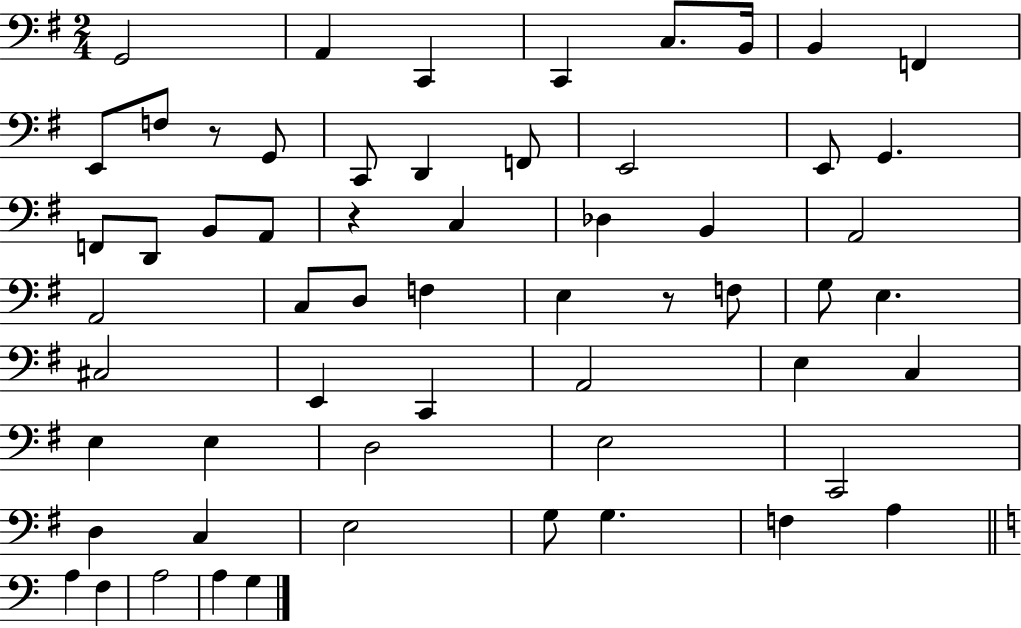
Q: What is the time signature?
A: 2/4